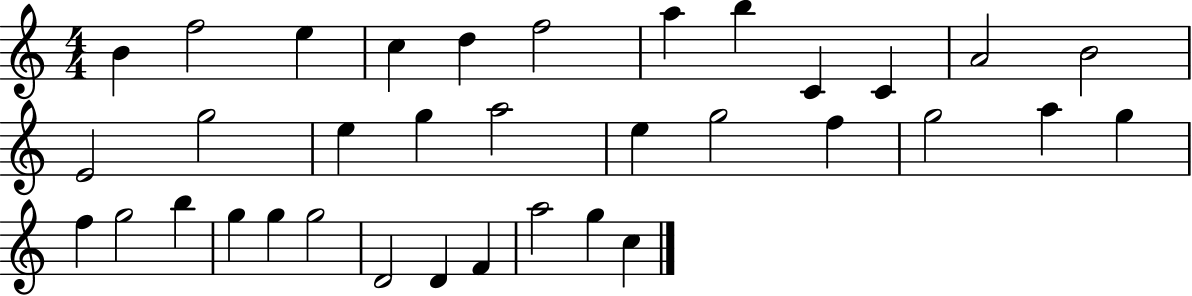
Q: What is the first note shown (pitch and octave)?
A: B4